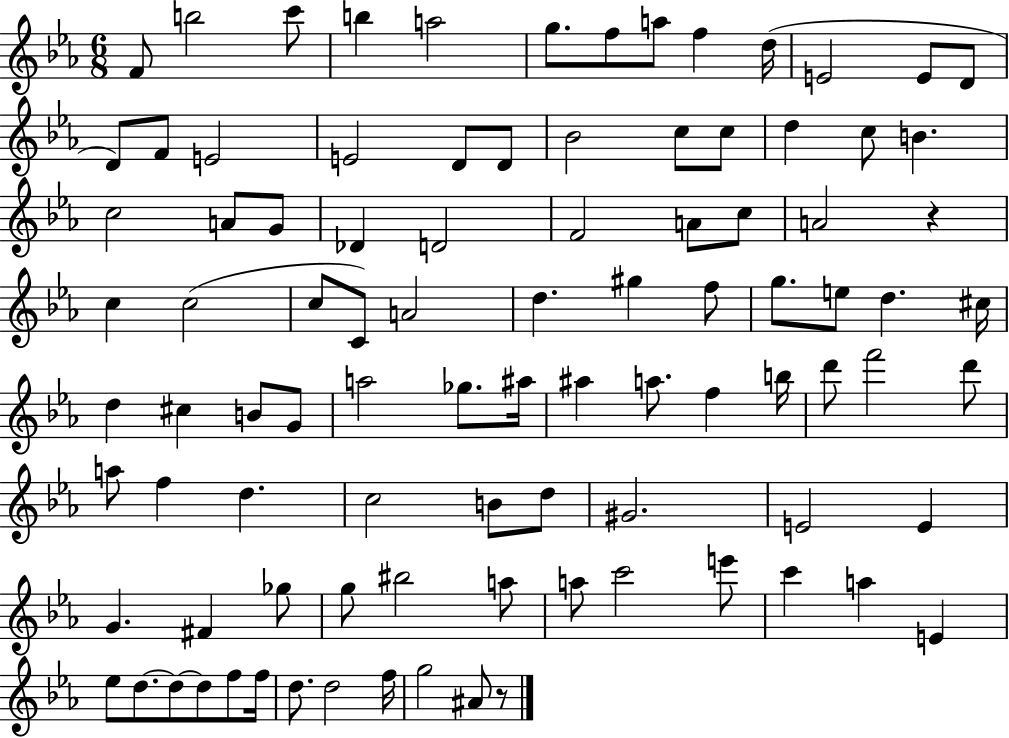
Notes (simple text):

F4/e B5/h C6/e B5/q A5/h G5/e. F5/e A5/e F5/q D5/s E4/h E4/e D4/e D4/e F4/e E4/h E4/h D4/e D4/e Bb4/h C5/e C5/e D5/q C5/e B4/q. C5/h A4/e G4/e Db4/q D4/h F4/h A4/e C5/e A4/h R/q C5/q C5/h C5/e C4/e A4/h D5/q. G#5/q F5/e G5/e. E5/e D5/q. C#5/s D5/q C#5/q B4/e G4/e A5/h Gb5/e. A#5/s A#5/q A5/e. F5/q B5/s D6/e F6/h D6/e A5/e F5/q D5/q. C5/h B4/e D5/e G#4/h. E4/h E4/q G4/q. F#4/q Gb5/e G5/e B#5/h A5/e A5/e C6/h E6/e C6/q A5/q E4/q Eb5/e D5/e. D5/e D5/e F5/e F5/s D5/e. D5/h F5/s G5/h A#4/e R/e